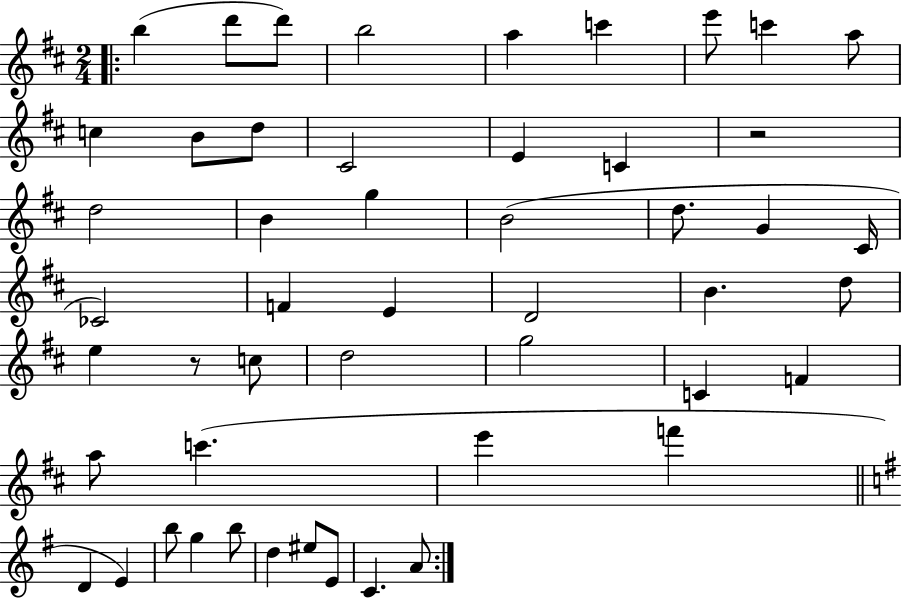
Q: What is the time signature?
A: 2/4